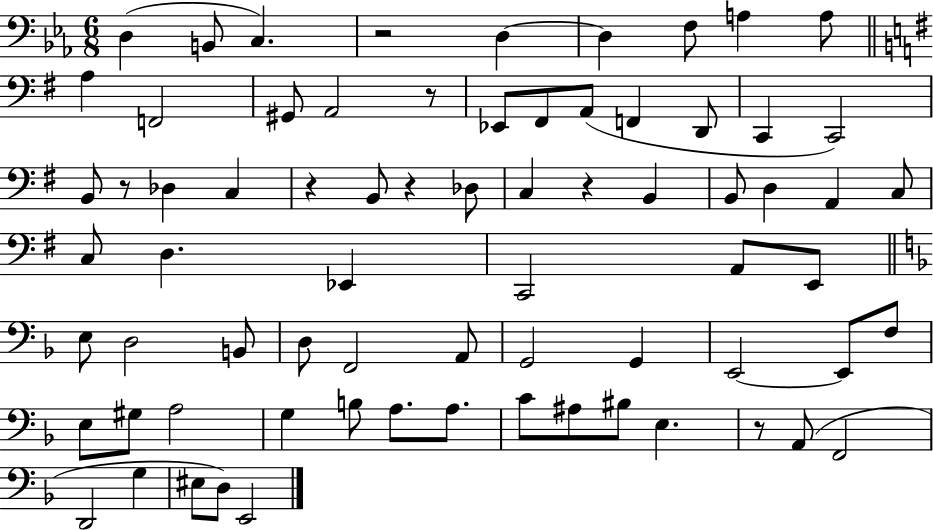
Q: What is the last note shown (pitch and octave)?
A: E2